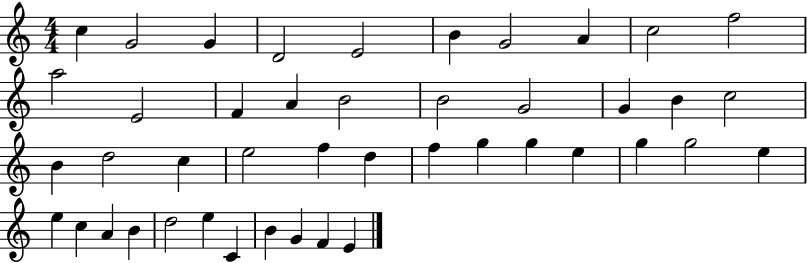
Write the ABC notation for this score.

X:1
T:
M:4/4
L:1/8
K:C
c2 G4 G2 | D4 E4 | B2 G4 A2 | c4 f4 |
a4 E4 | F2 A2 B4 | B4 G4 | G2 B2 c4 |
B2 d4 c2 | e4 f2 d2 | f2 g2 g2 e2 | g2 g4 e2 |
e2 c2 A2 B2 | d4 e2 C2 | B2 G2 F2 E2 |]